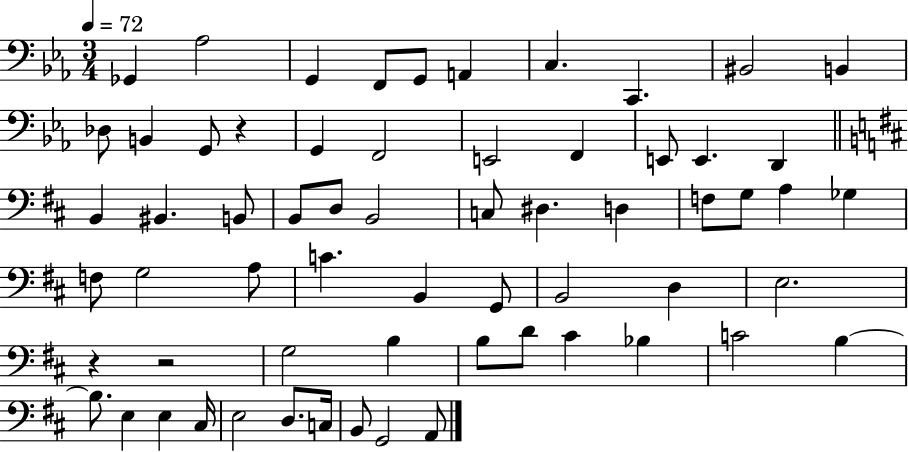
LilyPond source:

{
  \clef bass
  \numericTimeSignature
  \time 3/4
  \key ees \major
  \tempo 4 = 72
  ges,4 aes2 | g,4 f,8 g,8 a,4 | c4. c,4. | bis,2 b,4 | \break des8 b,4 g,8 r4 | g,4 f,2 | e,2 f,4 | e,8 e,4. d,4 | \break \bar "||" \break \key d \major b,4 bis,4. b,8 | b,8 d8 b,2 | c8 dis4. d4 | f8 g8 a4 ges4 | \break f8 g2 a8 | c'4. b,4 g,8 | b,2 d4 | e2. | \break r4 r2 | g2 b4 | b8 d'8 cis'4 bes4 | c'2 b4~ | \break b8. e4 e4 cis16 | e2 d8. c16 | b,8 g,2 a,8 | \bar "|."
}